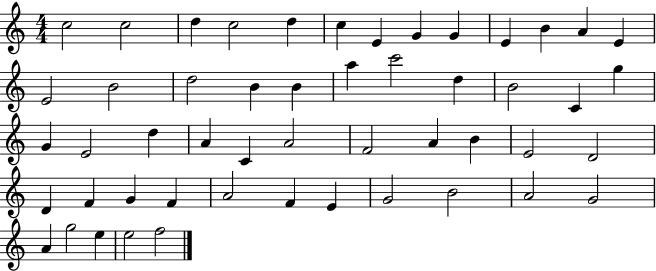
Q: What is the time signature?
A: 4/4